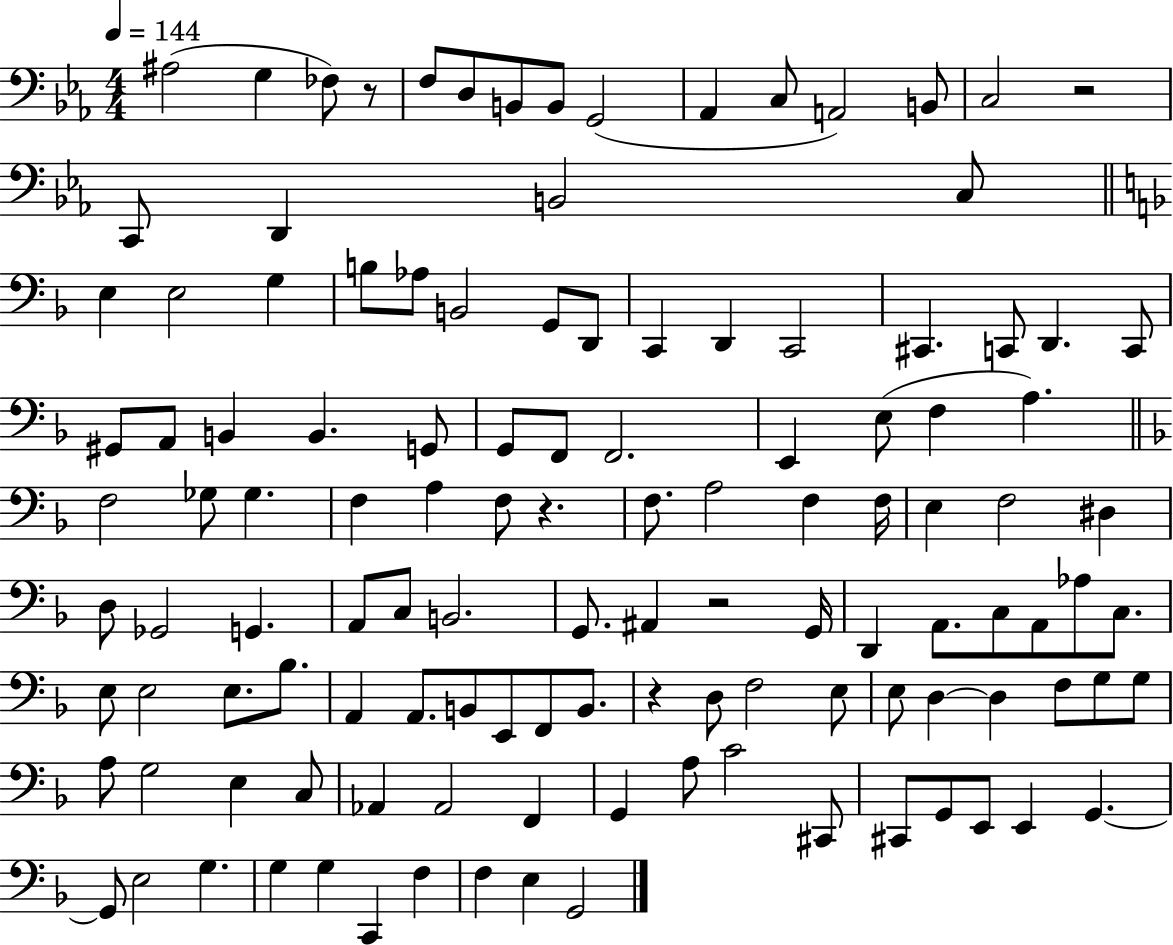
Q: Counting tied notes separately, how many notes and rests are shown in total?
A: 122